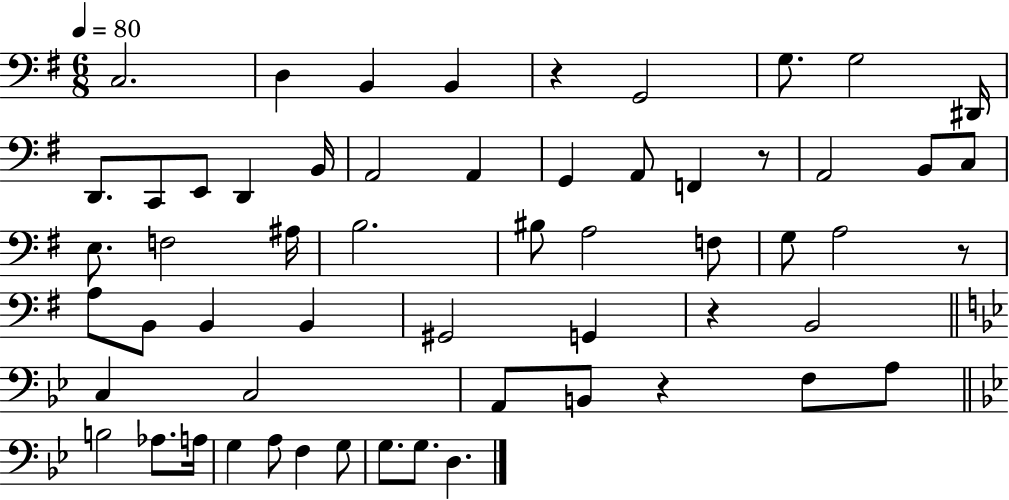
C3/h. D3/q B2/q B2/q R/q G2/h G3/e. G3/h D#2/s D2/e. C2/e E2/e D2/q B2/s A2/h A2/q G2/q A2/e F2/q R/e A2/h B2/e C3/e E3/e. F3/h A#3/s B3/h. B#3/e A3/h F3/e G3/e A3/h R/e A3/e B2/e B2/q B2/q G#2/h G2/q R/q B2/h C3/q C3/h A2/e B2/e R/q F3/e A3/e B3/h Ab3/e. A3/s G3/q A3/e F3/q G3/e G3/e. G3/e. D3/q.